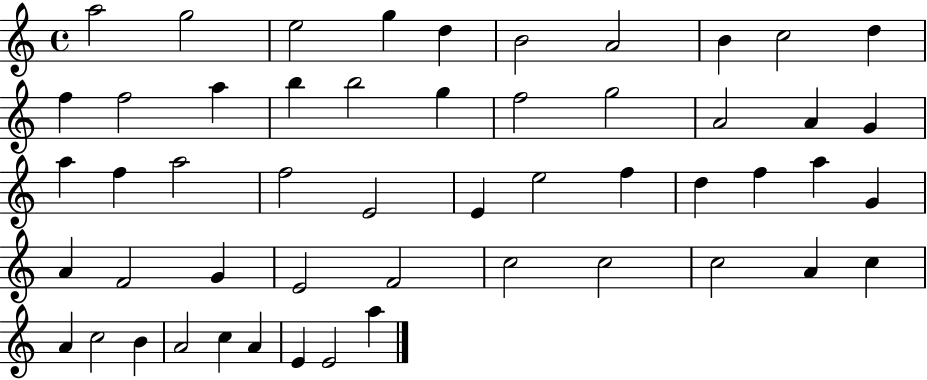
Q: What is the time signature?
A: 4/4